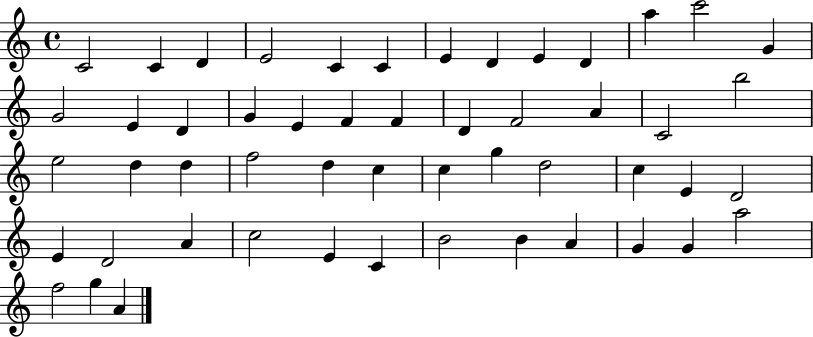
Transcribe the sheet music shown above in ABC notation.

X:1
T:
M:C
L:1/8
K:C
C4 C2 D2 | E4 C2 C2 | E2 D2 E2 D2 | a2 c'4 G2 |
G4 E2 D2 | G2 E2 F2 F2 | D2 F4 A2 | C4 b4 |
e4 d2 d2 | f4 d2 c2 | c2 g2 d4 | c2 E2 D4 |
E2 D4 A2 | c4 E2 C2 | B4 B2 A2 | G2 G2 a4 |
f4 g2 A2 |]